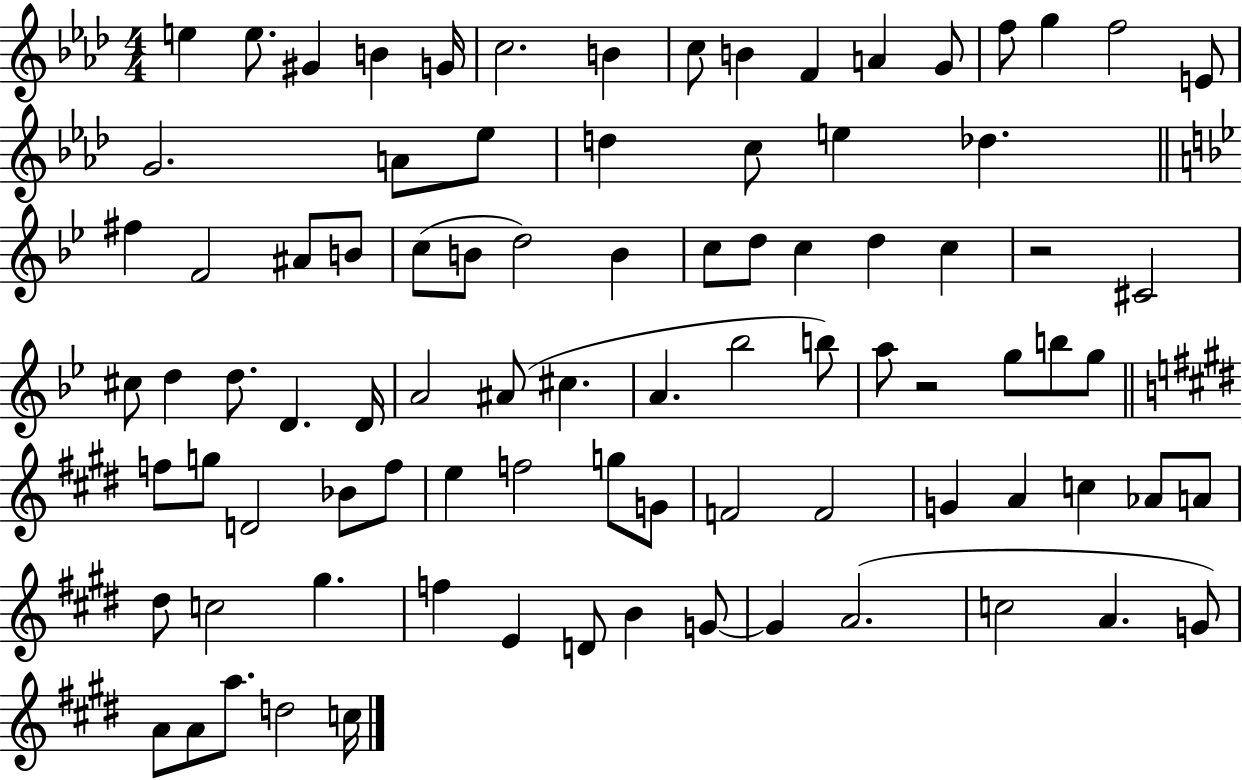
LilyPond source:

{
  \clef treble
  \numericTimeSignature
  \time 4/4
  \key aes \major
  e''4 e''8. gis'4 b'4 g'16 | c''2. b'4 | c''8 b'4 f'4 a'4 g'8 | f''8 g''4 f''2 e'8 | \break g'2. a'8 ees''8 | d''4 c''8 e''4 des''4. | \bar "||" \break \key g \minor fis''4 f'2 ais'8 b'8 | c''8( b'8 d''2) b'4 | c''8 d''8 c''4 d''4 c''4 | r2 cis'2 | \break cis''8 d''4 d''8. d'4. d'16 | a'2 ais'8( cis''4. | a'4. bes''2 b''8) | a''8 r2 g''8 b''8 g''8 | \break \bar "||" \break \key e \major f''8 g''8 d'2 bes'8 f''8 | e''4 f''2 g''8 g'8 | f'2 f'2 | g'4 a'4 c''4 aes'8 a'8 | \break dis''8 c''2 gis''4. | f''4 e'4 d'8 b'4 g'8~ | g'4 a'2.( | c''2 a'4. g'8) | \break a'8 a'8 a''8. d''2 c''16 | \bar "|."
}